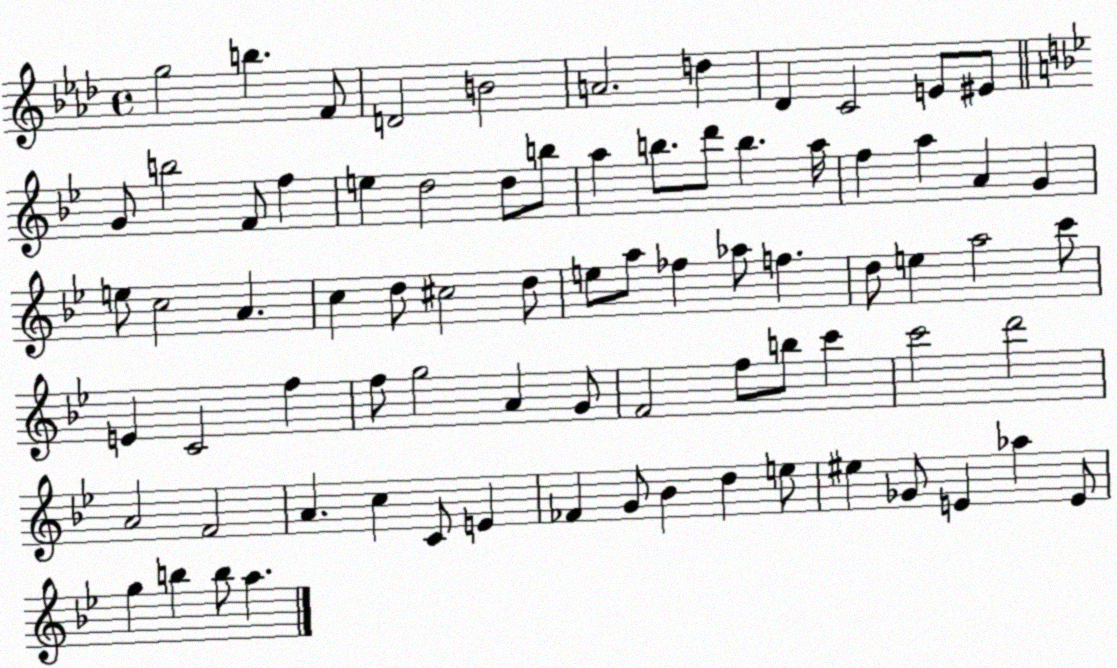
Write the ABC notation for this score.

X:1
T:
M:C
L:1/8
K:Ab
g4 =b3 F | =D4 =B4 | =A6 =d2 | D2 C4 =E ^E ||
K:Bb
G =b4 F f2 | =e2 d4 d =b | a2 =b3/2 d' =b3 a/2 | f2 a2 A2 G2 |
=e c4 A3 | c2 d ^c4 d | =e a _f2 _a =f3 | d =e2 a4 c' |
=E2 C4 f2 | f g4 A2 G | F4 f =b c'2 | c'4 d'4 |
A4 F4 | A3 c2 C =E2 | _F2 G B2 d2 =e | ^e2 _G =E2 _a2 =E |
g2 =b2 =b a3 |]